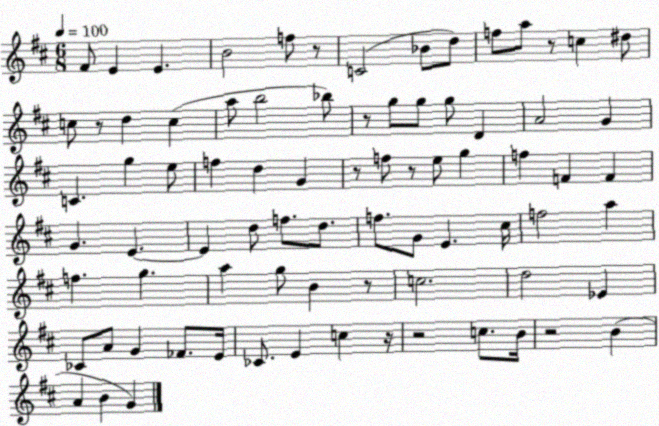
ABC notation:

X:1
T:
M:6/8
L:1/8
Q:1/4=100
K:D
F E2 E3 | B4 =f z | (=C4 _B d) | =f a z =c2 ^d |
=c z d2 (=c2 | a b4 _b) | z g g g D2 | A4 G2 |
=C3 g2 e | =f2 d2 G2 | z =f z e g2 | =f2 =F2 =F2 |
G3 E3- | E2 d =f3/2 d3/2 | =f3/2 G E3 c/2 | =f4 a2 |
=f3 g3 | a2 g B2 z | =c6 | d4 _E2 |
_C A G2 _F3/2 E/2 | _C3/2 E2 =c2 z/2 | z4 =c3/2 B/2 | z4 (B2 |
A2 B2 G2) |]